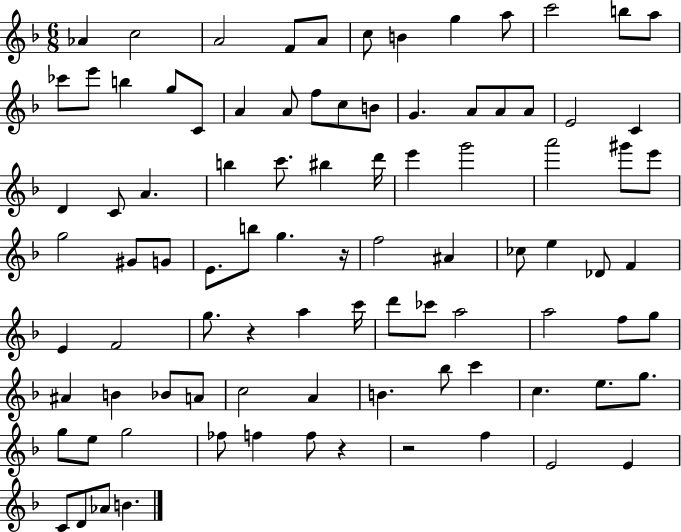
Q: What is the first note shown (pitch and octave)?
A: Ab4